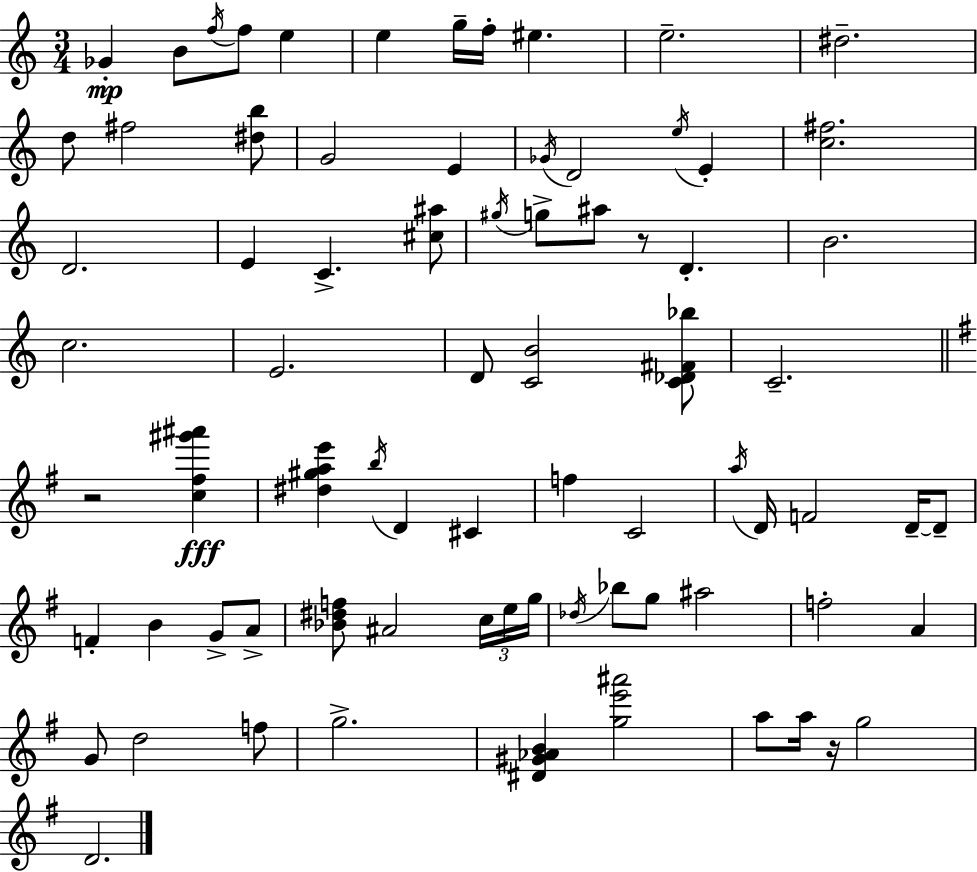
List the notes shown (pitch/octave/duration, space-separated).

Gb4/q B4/e {F5/s} F5/e E5/q E5/q G5/s F5/s E#5/q. E5/h. D#5/h. D5/e F#5/h [D#5,B5]/e G4/h E4/q {Gb4/s} D4/h {E5/s} E4/q [C5,F#5]/h. D4/h. E4/q C4/q. [C#5,A#5]/e {G#5/s} G5/e A#5/e R/e D4/q. B4/h. C5/h. E4/h. D4/e [C4,B4]/h [C4,Db4,F#4,Bb5]/e C4/h. R/h [C5,F#5,G#6,A#6]/q [D#5,G#5,A5,E6]/q {B5/s} D4/q C#4/q F5/q C4/h {A5/s} D4/s F4/h D4/s D4/e F4/q B4/q G4/e A4/e [Bb4,D#5,F5]/e A#4/h 3(C5/s E5/s G5/s) {Db5/s} Bb5/e G5/e A#5/h F5/h A4/q G4/e D5/h F5/e G5/h. [D#4,G#4,Ab4,B4]/q [G5,E6,A#6]/h A5/e A5/s R/s G5/h D4/h.